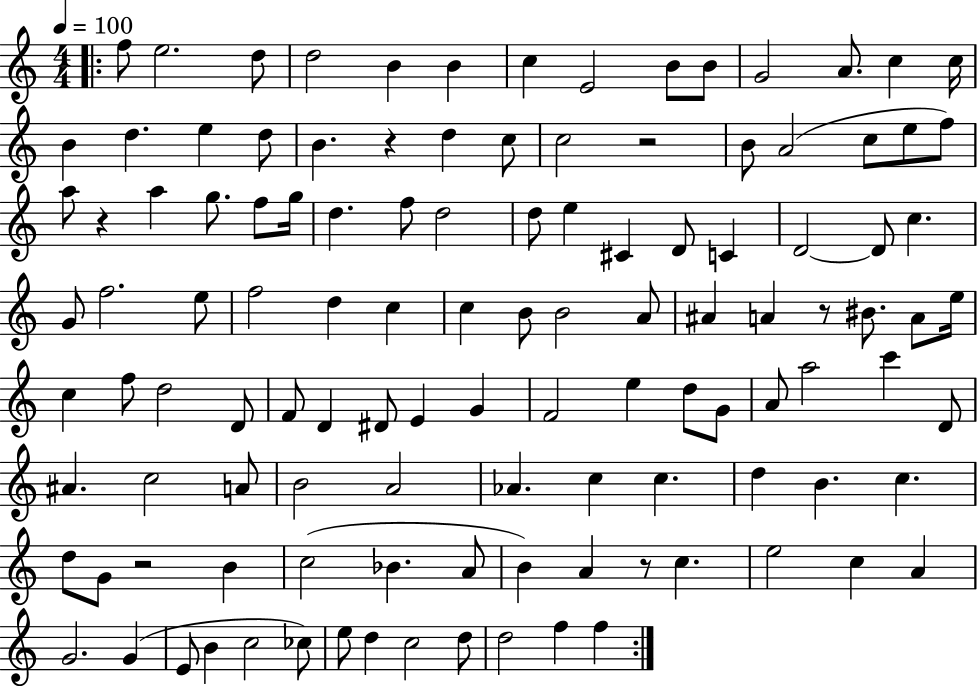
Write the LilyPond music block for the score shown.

{
  \clef treble
  \numericTimeSignature
  \time 4/4
  \key c \major
  \tempo 4 = 100
  \repeat volta 2 { \bar ".|:" f''8 e''2. d''8 | d''2 b'4 b'4 | c''4 e'2 b'8 b'8 | g'2 a'8. c''4 c''16 | \break b'4 d''4. e''4 d''8 | b'4. r4 d''4 c''8 | c''2 r2 | b'8 a'2( c''8 e''8 f''8) | \break a''8 r4 a''4 g''8. f''8 g''16 | d''4. f''8 d''2 | d''8 e''4 cis'4 d'8 c'4 | d'2~ d'8 c''4. | \break g'8 f''2. e''8 | f''2 d''4 c''4 | c''4 b'8 b'2 a'8 | ais'4 a'4 r8 bis'8. a'8 e''16 | \break c''4 f''8 d''2 d'8 | f'8 d'4 dis'8 e'4 g'4 | f'2 e''4 d''8 g'8 | a'8 a''2 c'''4 d'8 | \break ais'4. c''2 a'8 | b'2 a'2 | aes'4. c''4 c''4. | d''4 b'4. c''4. | \break d''8 g'8 r2 b'4 | c''2( bes'4. a'8 | b'4) a'4 r8 c''4. | e''2 c''4 a'4 | \break g'2. g'4( | e'8 b'4 c''2 ces''8) | e''8 d''4 c''2 d''8 | d''2 f''4 f''4 | \break }
}